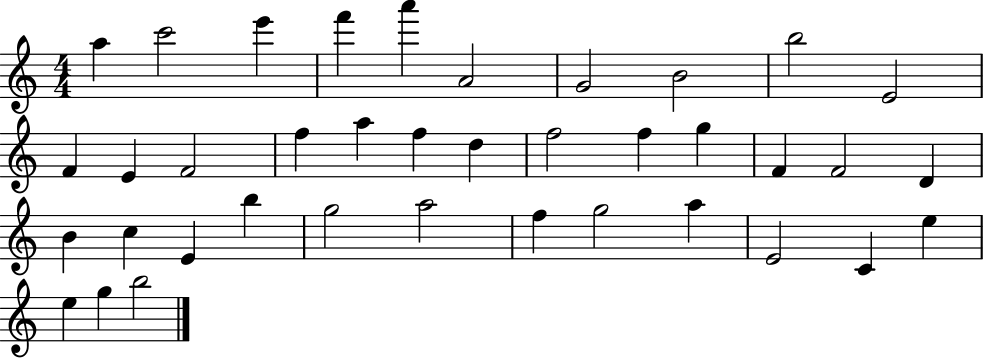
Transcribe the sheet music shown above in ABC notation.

X:1
T:
M:4/4
L:1/8
K:C
a2 c'4 e'2 | f'2 a'2 A4 | G4 B4 | b4 E4 |
F2 E2 F4 | f2 a2 f2 d2 | f4 f2 g2 | F2 F4 D2 |
B2 c2 E2 b2 | g4 a4 | f2 g4 a2 | E4 C2 e2 |
e2 g2 b4 |]